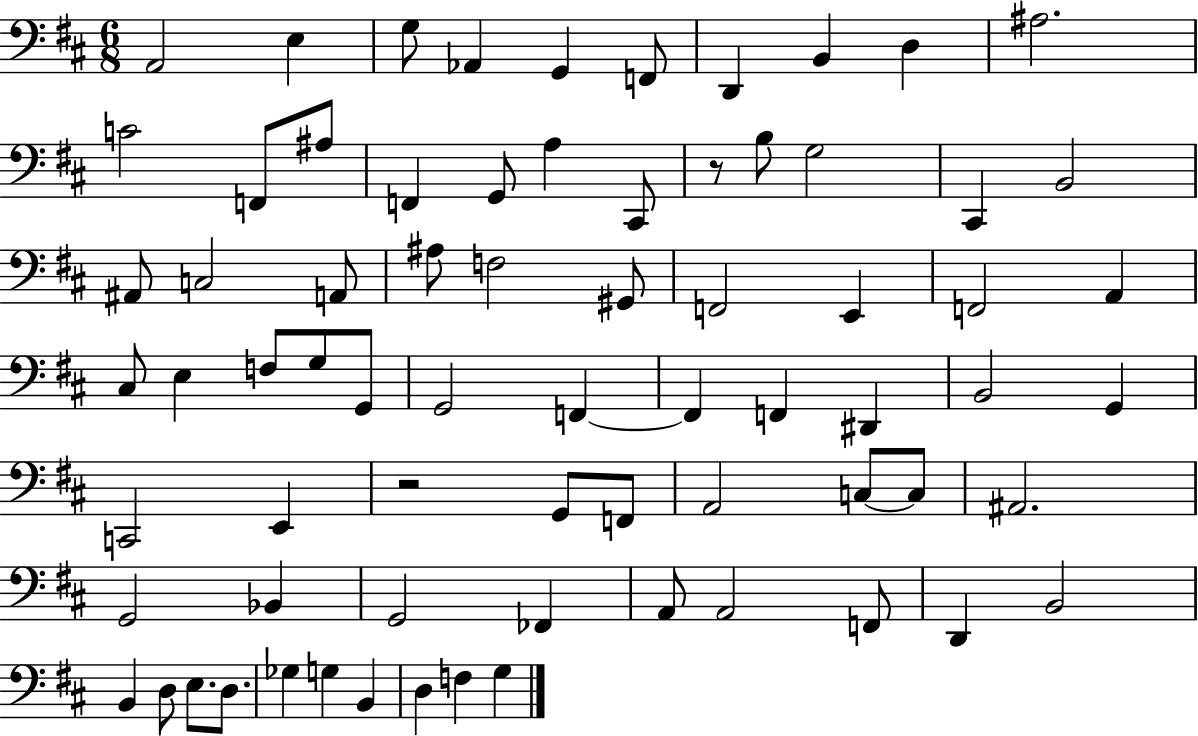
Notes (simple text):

A2/h E3/q G3/e Ab2/q G2/q F2/e D2/q B2/q D3/q A#3/h. C4/h F2/e A#3/e F2/q G2/e A3/q C#2/e R/e B3/e G3/h C#2/q B2/h A#2/e C3/h A2/e A#3/e F3/h G#2/e F2/h E2/q F2/h A2/q C#3/e E3/q F3/e G3/e G2/e G2/h F2/q F2/q F2/q D#2/q B2/h G2/q C2/h E2/q R/h G2/e F2/e A2/h C3/e C3/e A#2/h. G2/h Bb2/q G2/h Fb2/q A2/e A2/h F2/e D2/q B2/h B2/q D3/e E3/e. D3/e. Gb3/q G3/q B2/q D3/q F3/q G3/q